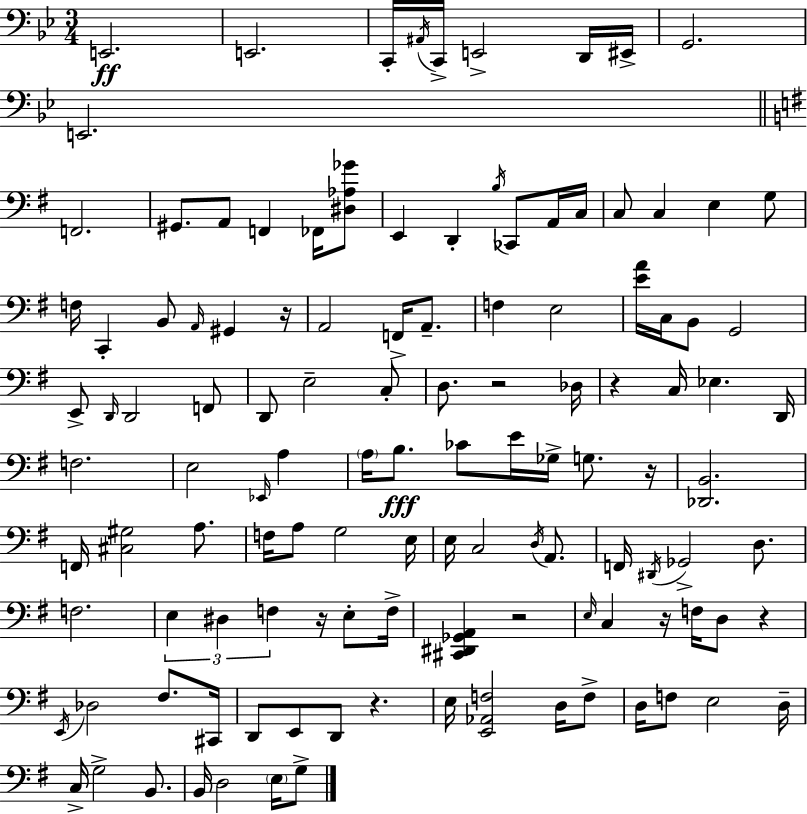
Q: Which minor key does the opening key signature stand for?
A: G minor